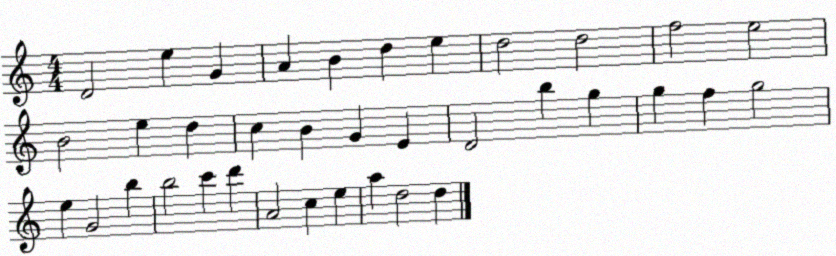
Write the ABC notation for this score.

X:1
T:
M:4/4
L:1/8
K:C
D4 e2 G2 | A2 B2 d2 e2 | d4 d4 | f4 e4 |
B4 e2 d2 | c2 B2 G2 E2 | D4 b2 g2 | g2 f2 g4 |
e2 G4 b2 | b4 c'2 d'2 | A4 c2 e2 | a2 d4 d2 |]